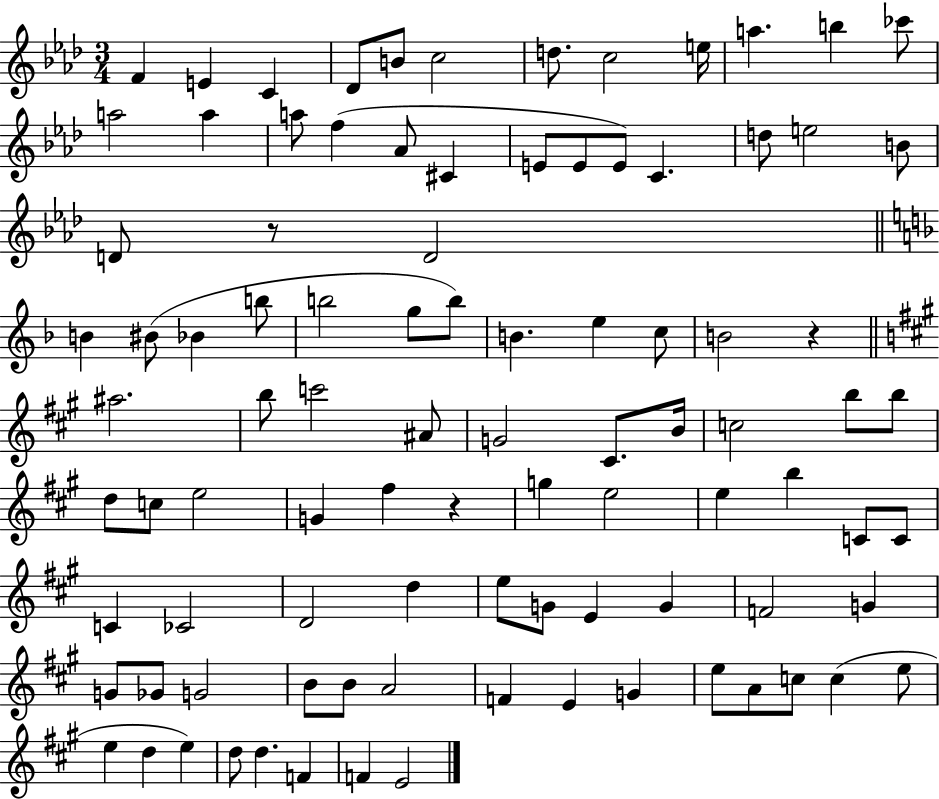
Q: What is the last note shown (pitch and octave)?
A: E4